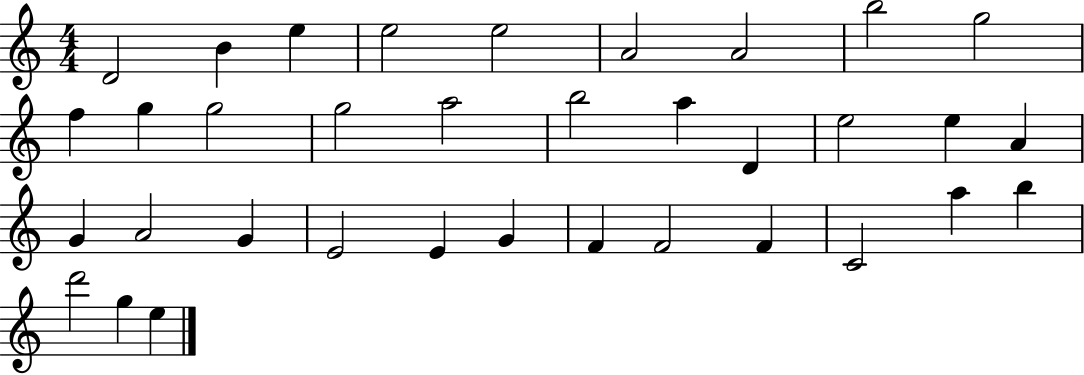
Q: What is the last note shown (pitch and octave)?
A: E5